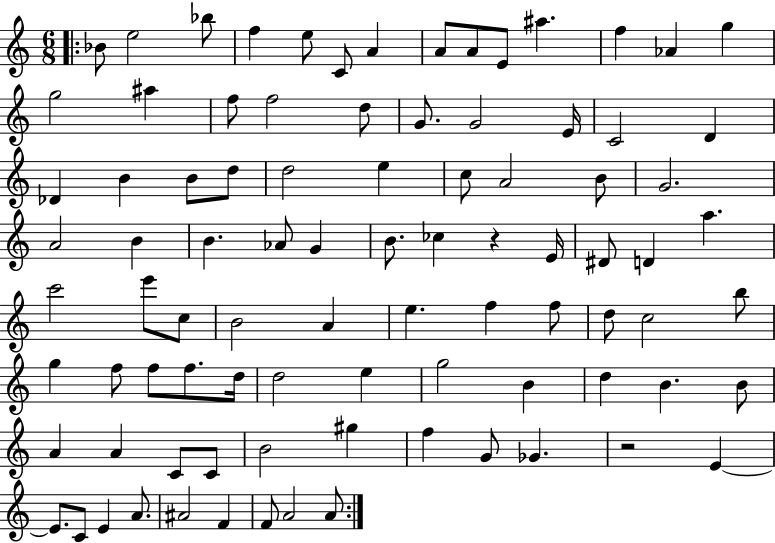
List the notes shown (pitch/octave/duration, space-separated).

Bb4/e E5/h Bb5/e F5/q E5/e C4/e A4/q A4/e A4/e E4/e A#5/q. F5/q Ab4/q G5/q G5/h A#5/q F5/e F5/h D5/e G4/e. G4/h E4/s C4/h D4/q Db4/q B4/q B4/e D5/e D5/h E5/q C5/e A4/h B4/e G4/h. A4/h B4/q B4/q. Ab4/e G4/q B4/e. Cb5/q R/q E4/s D#4/e D4/q A5/q. C6/h E6/e C5/e B4/h A4/q E5/q. F5/q F5/e D5/e C5/h B5/e G5/q F5/e F5/e F5/e. D5/s D5/h E5/q G5/h B4/q D5/q B4/q. B4/e A4/q A4/q C4/e C4/e B4/h G#5/q F5/q G4/e Gb4/q. R/h E4/q E4/e. C4/e E4/q A4/e. A#4/h F4/q F4/e A4/h A4/e